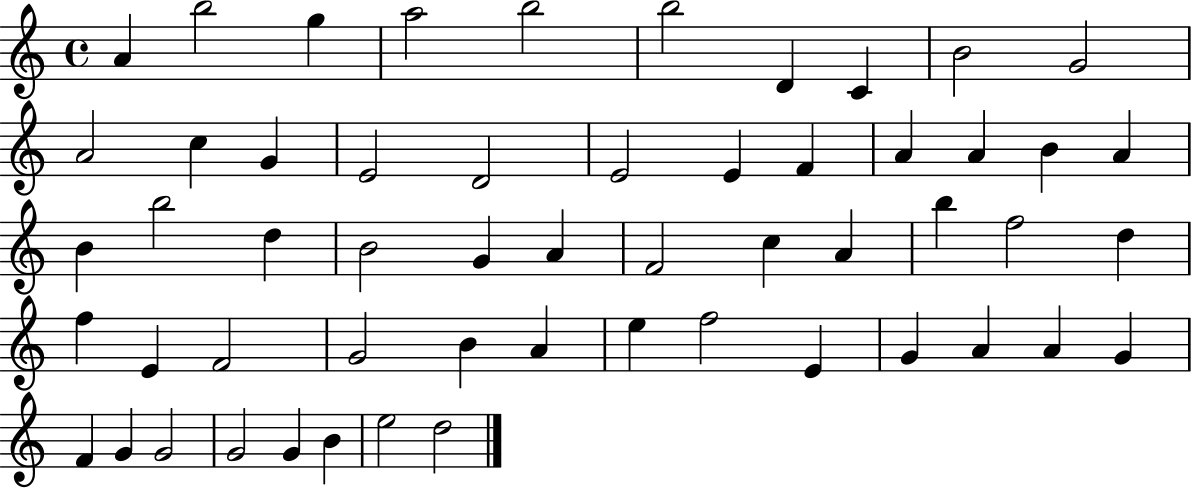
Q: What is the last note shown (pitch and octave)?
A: D5